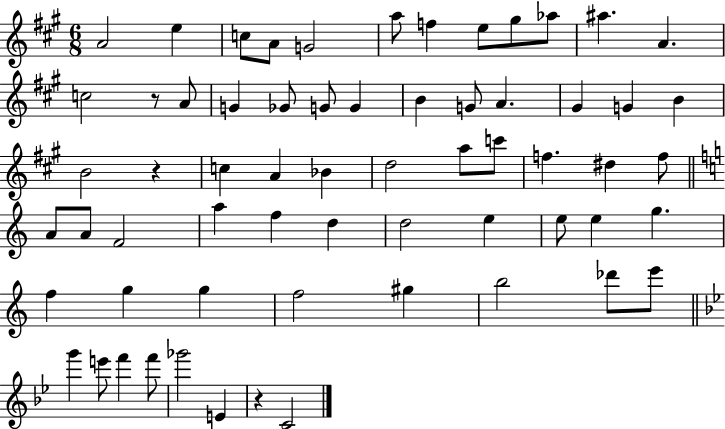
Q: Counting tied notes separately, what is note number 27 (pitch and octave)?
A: A4